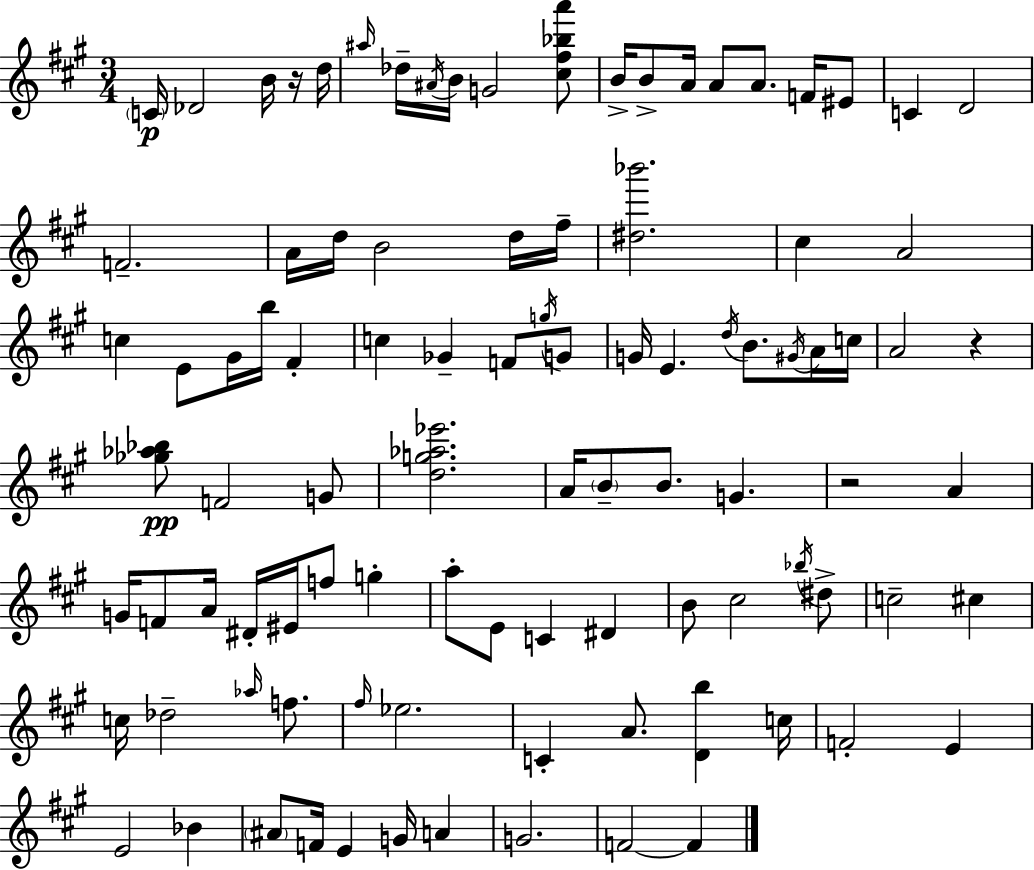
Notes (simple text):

C4/s Db4/h B4/s R/s D5/s {A#5/s} Db5/s {A#4/s} B4/s G4/h [C#5,F#5,Bb5,A6]/e B4/s B4/e A4/s A4/e A4/e. F4/s E#4/e C4/q D4/h F4/h. A4/s D5/s B4/h D5/s F#5/s [D#5,Bb6]/h. C#5/q A4/h C5/q E4/e G#4/s B5/s F#4/q C5/q Gb4/q F4/e {G5/s} G4/e G4/s E4/q. {D5/s} B4/e. {G#4/s} A4/s C5/s A4/h R/q [Gb5,Ab5,Bb5]/e F4/h G4/e [D5,G5,Ab5,Eb6]/h. A4/s B4/e B4/e. G4/q. R/h A4/q G4/s F4/e A4/s D#4/s E#4/s F5/e G5/q A5/e E4/e C4/q D#4/q B4/e C#5/h {Bb5/s} D#5/e C5/h C#5/q C5/s Db5/h {Ab5/s} F5/e. {F#5/s} Eb5/h. C4/q A4/e. [D4,B5]/q C5/s F4/h E4/q E4/h Bb4/q A#4/e F4/s E4/q G4/s A4/q G4/h. F4/h F4/q